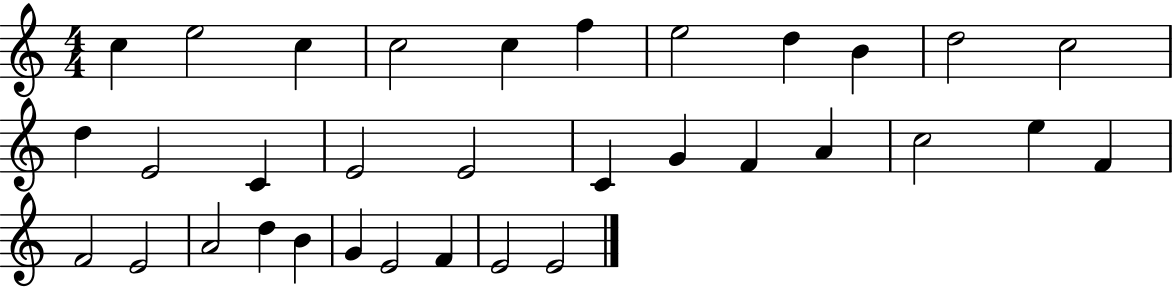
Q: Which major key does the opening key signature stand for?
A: C major